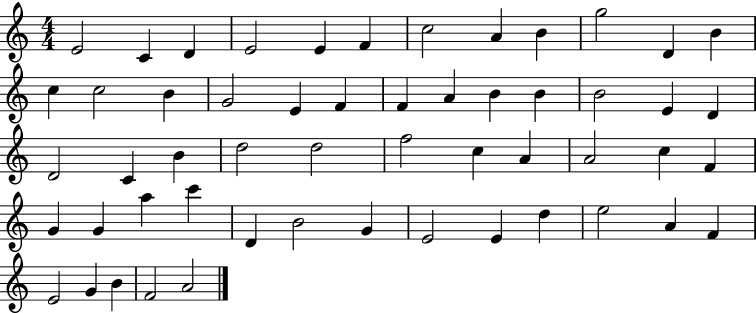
{
  \clef treble
  \numericTimeSignature
  \time 4/4
  \key c \major
  e'2 c'4 d'4 | e'2 e'4 f'4 | c''2 a'4 b'4 | g''2 d'4 b'4 | \break c''4 c''2 b'4 | g'2 e'4 f'4 | f'4 a'4 b'4 b'4 | b'2 e'4 d'4 | \break d'2 c'4 b'4 | d''2 d''2 | f''2 c''4 a'4 | a'2 c''4 f'4 | \break g'4 g'4 a''4 c'''4 | d'4 b'2 g'4 | e'2 e'4 d''4 | e''2 a'4 f'4 | \break e'2 g'4 b'4 | f'2 a'2 | \bar "|."
}